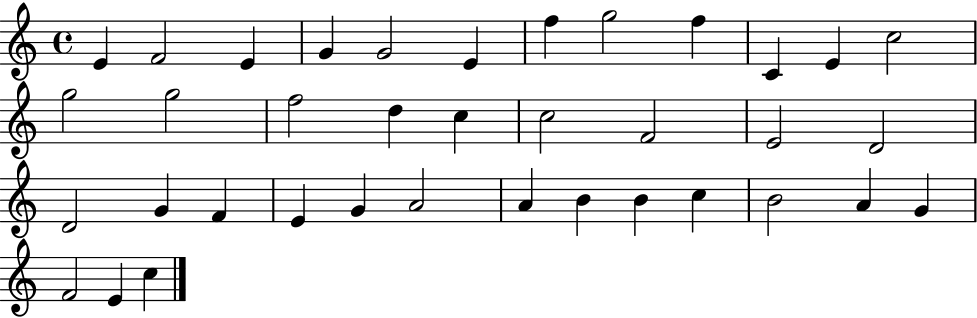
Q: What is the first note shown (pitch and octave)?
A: E4